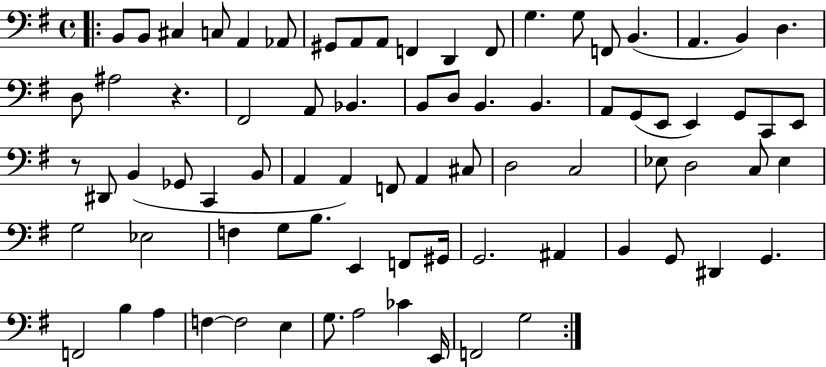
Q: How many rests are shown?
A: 2